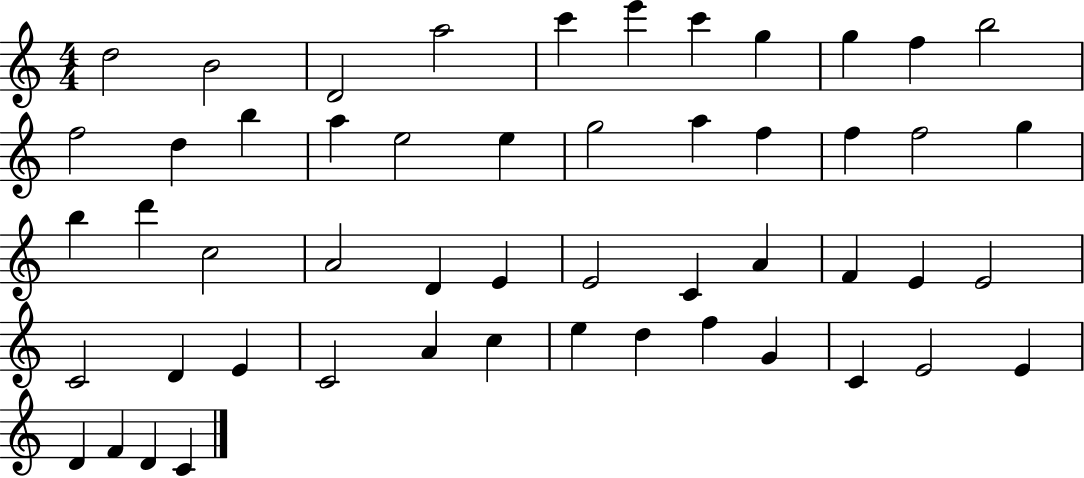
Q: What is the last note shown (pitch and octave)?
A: C4